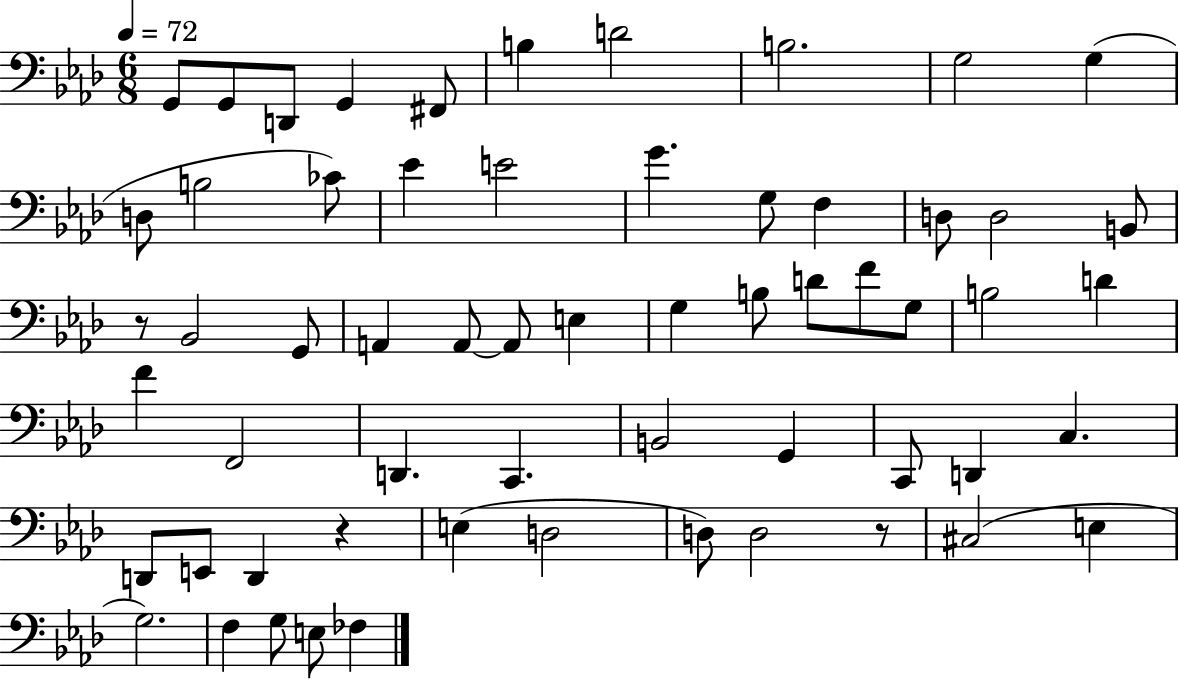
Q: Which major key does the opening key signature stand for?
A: Ab major